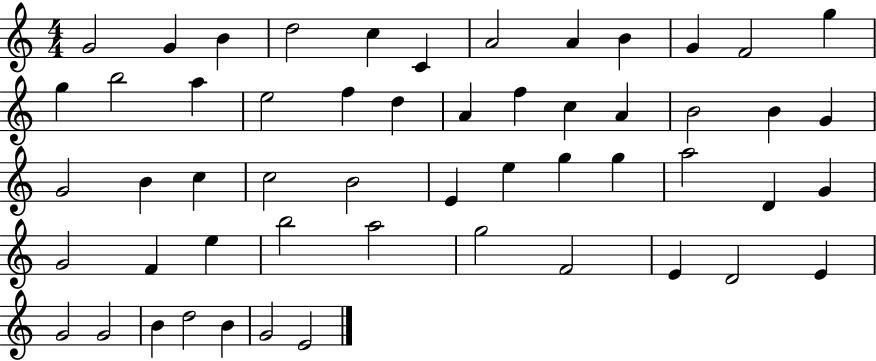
G4/h G4/q B4/q D5/h C5/q C4/q A4/h A4/q B4/q G4/q F4/h G5/q G5/q B5/h A5/q E5/h F5/q D5/q A4/q F5/q C5/q A4/q B4/h B4/q G4/q G4/h B4/q C5/q C5/h B4/h E4/q E5/q G5/q G5/q A5/h D4/q G4/q G4/h F4/q E5/q B5/h A5/h G5/h F4/h E4/q D4/h E4/q G4/h G4/h B4/q D5/h B4/q G4/h E4/h